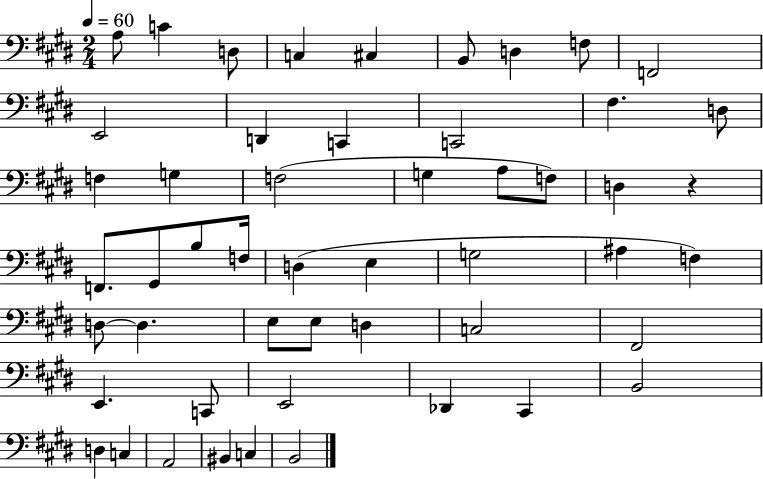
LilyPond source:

{
  \clef bass
  \numericTimeSignature
  \time 2/4
  \key e \major
  \tempo 4 = 60
  a8 c'4 d8 | c4 cis4 | b,8 d4 f8 | f,2 | \break e,2 | d,4 c,4 | c,2 | fis4. d8 | \break f4 g4 | f2( | g4 a8 f8) | d4 r4 | \break f,8. gis,8 b8 f16 | d4( e4 | g2 | ais4 f4) | \break d8~ d4. | e8 e8 d4 | c2 | fis,2 | \break e,4. c,8 | e,2 | des,4 cis,4 | b,2 | \break d4 c4 | a,2 | bis,4 c4 | b,2 | \break \bar "|."
}